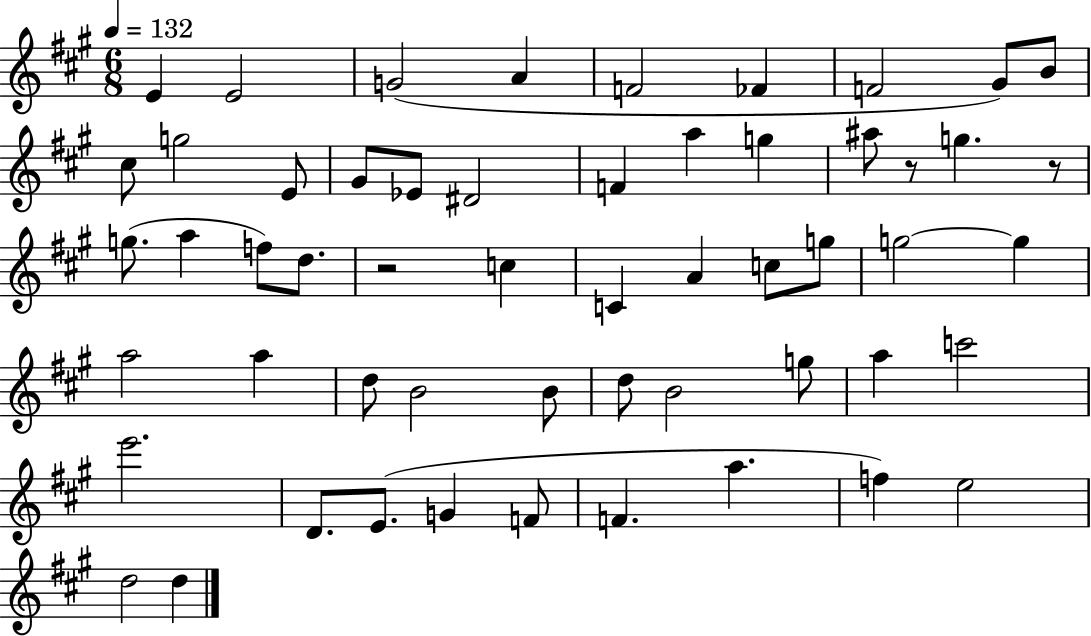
{
  \clef treble
  \numericTimeSignature
  \time 6/8
  \key a \major
  \tempo 4 = 132
  e'4 e'2 | g'2( a'4 | f'2 fes'4 | f'2 gis'8) b'8 | \break cis''8 g''2 e'8 | gis'8 ees'8 dis'2 | f'4 a''4 g''4 | ais''8 r8 g''4. r8 | \break g''8.( a''4 f''8) d''8. | r2 c''4 | c'4 a'4 c''8 g''8 | g''2~ g''4 | \break a''2 a''4 | d''8 b'2 b'8 | d''8 b'2 g''8 | a''4 c'''2 | \break e'''2. | d'8. e'8.( g'4 f'8 | f'4. a''4. | f''4) e''2 | \break d''2 d''4 | \bar "|."
}